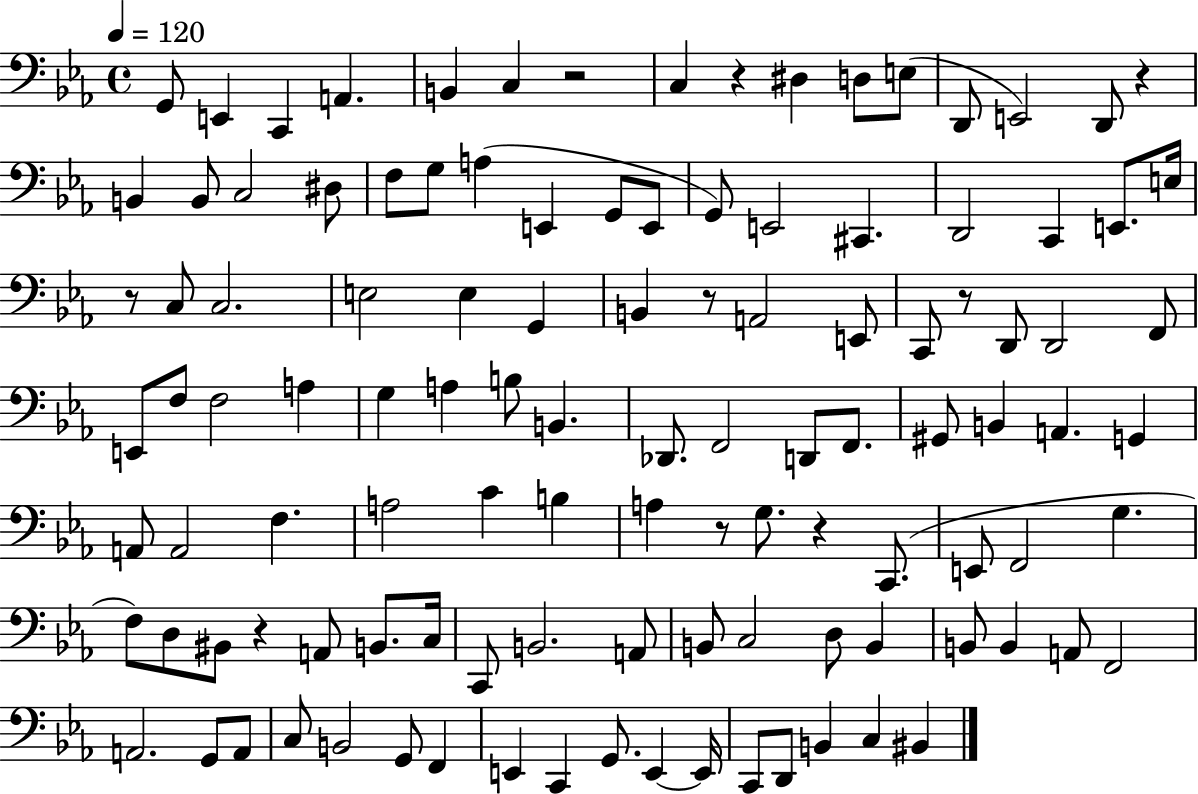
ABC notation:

X:1
T:
M:C
L:1/8
Q:1/4=120
K:Eb clef=bass
G,, =E,,2 C,,2 =A,,3 | =B,,2 C,2 z4 | C,2 z2 ^D,2 =D, (=E, | D,, =E,,4) D,, z2 |
=B,,2 =B,, C,4 ^D, | F, G, (=A,2 =E,,2 G,, =E,, | G,,) =E,,4 ^C,,3 | D,,4 C,,2 =E,,3/2 =E,/2 |
z C, C,6 | =E,4 =E,2 G,,2 | =B,,2 z =A,,4 =E,, | C,, z D,, D,,4 F,, |
=E,, F, F,4 =A,2 | G,2 =A,2 =B, =B,,3 | _D,,3/2 F,,4 =D,, F,,3/2 | ^G,, =B,,2 =A,,3 =G,,2 |
=A,, =A,,4 F,3 | =A,4 C2 =B,2 | =A,2 z G,3/2 z2 (C,,3/2 | =E,, F,,4 G,3 |
F,) D, ^B,, z2 =A,, =B,,3/2 C,/2 | C,, =B,,6 =A,, | =B,, C,4 D, =B,,2 | =B,, =B,,2 =A,, F,,4 |
=A,,6 G,, =A,, | C, =B,,4 G,, F,,2 | =E,,2 C,,2 G,,3/2 =E,,2- =E,,/2 | C,, D,, =B,,2 C,2 ^B,,2 |]